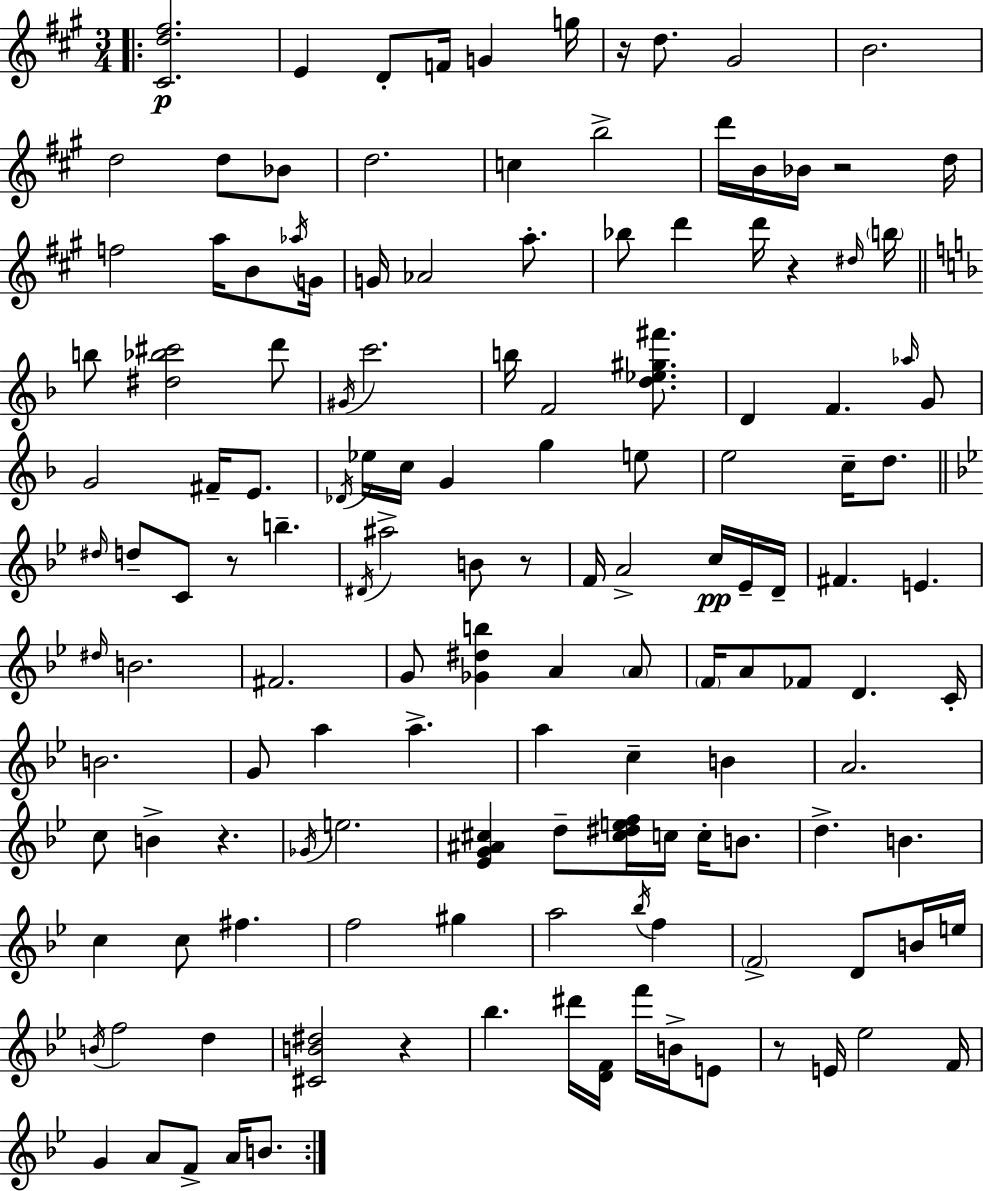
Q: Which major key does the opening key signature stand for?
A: A major